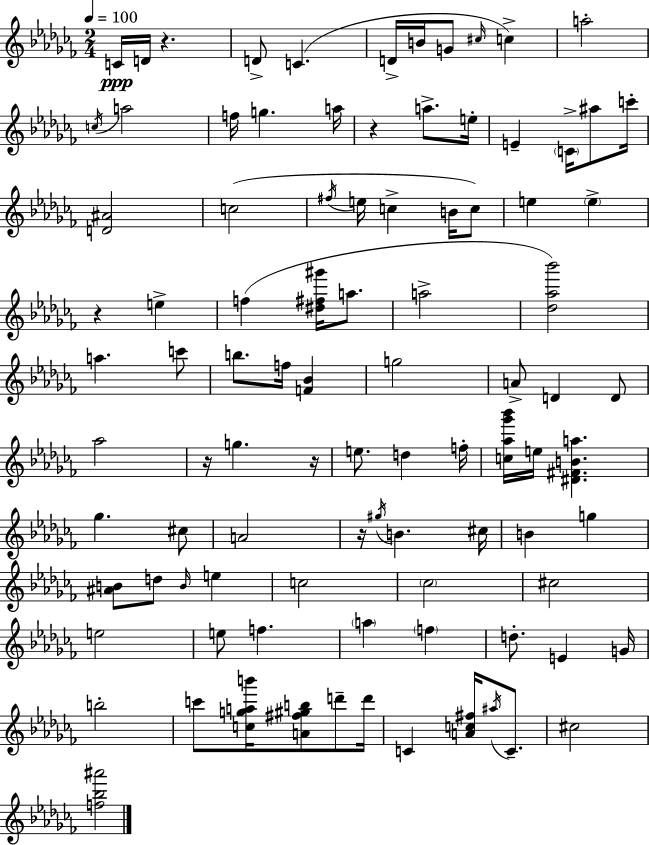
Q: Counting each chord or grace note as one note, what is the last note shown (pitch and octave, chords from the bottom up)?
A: [F5,Bb5,A#6]